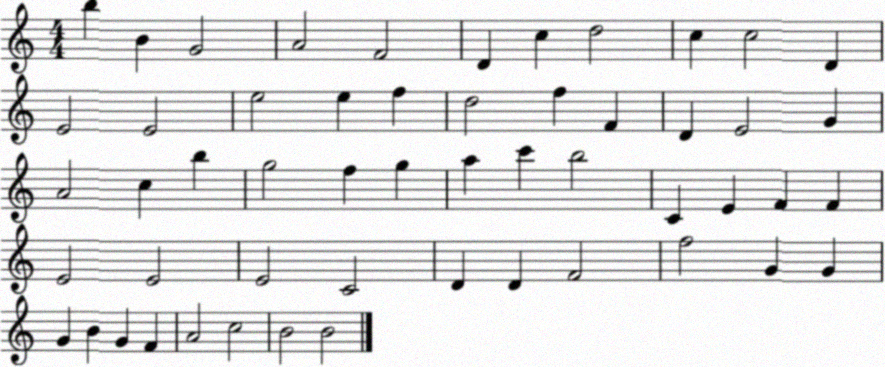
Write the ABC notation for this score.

X:1
T:
M:4/4
L:1/8
K:C
b2 B2 G4 | A4 F4 | D2 c2 d4 | c2 c4 D2 |
E4 E4 | e4 e2 f2 | d4 f2 F2 | D2 E4 G2 |
A4 c2 b2 | g4 f2 g2 | a2 c'2 b4 | C2 E2 F2 F2 |
E4 E4 | E4 C4 | D2 D2 F4 | f4 G2 G2 |
G2 B2 G2 F2 | A4 c4 | B4 B4 |]